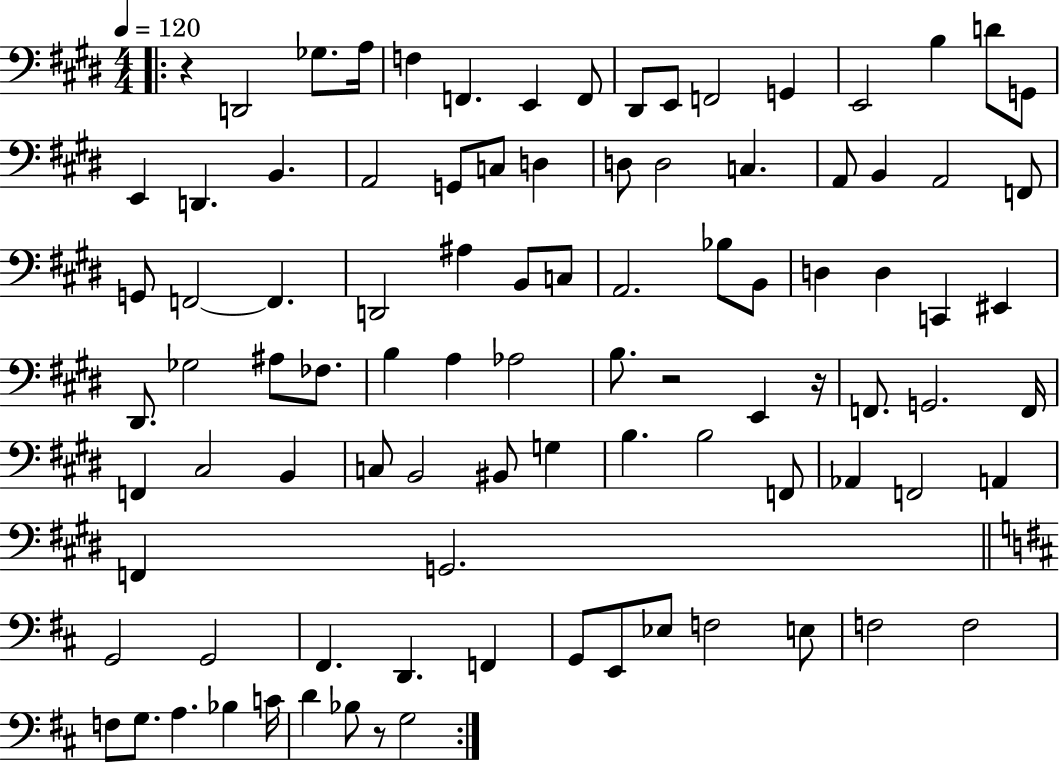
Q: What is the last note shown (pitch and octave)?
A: G3